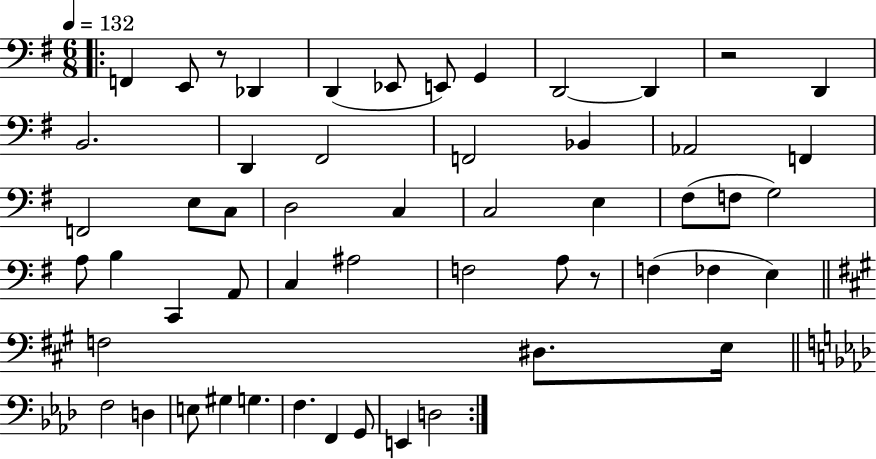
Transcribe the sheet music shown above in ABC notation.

X:1
T:
M:6/8
L:1/8
Q:1/4=132
K:G clef=bass
|: =F,,2 E,, z _D,,2 | (D,,2 _E,, =E,,) G,,2 | D,,4- D,,2 | z4 D,,2 |
B,,6 | D,,2 F,,4 | =F,,4 _B,,2 | _A,,4 =F,,2 |
=F,,4 E, C, | D,4 C,2 | C,4 E,2 | (F, =F, G,4) |
A, B,2 C,,2 A,, | C,2 ^A,4 | =F,4 A, z | (=F,2 _F,2 E,2) ||
K:A clef=bass
=F,4 ^D,3/2 E,/2 ||
K:Ab clef=bass
F,4 =D,2 | =E, ^G,2 =G,3 | F,3 F,,2 G,, | =E,,2 =D,4 :|